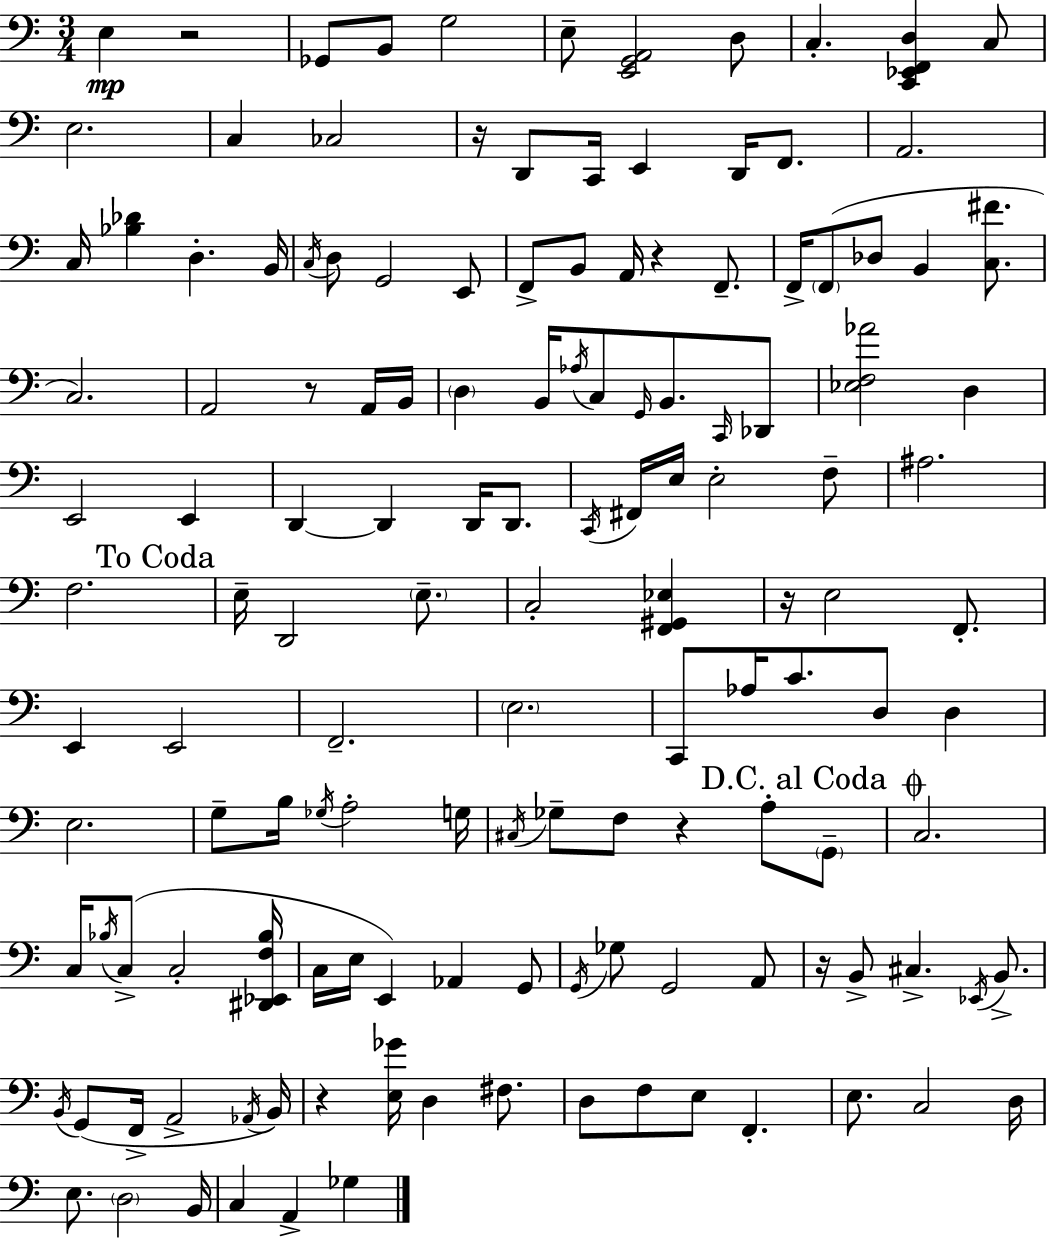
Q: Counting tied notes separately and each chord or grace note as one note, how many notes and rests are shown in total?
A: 139